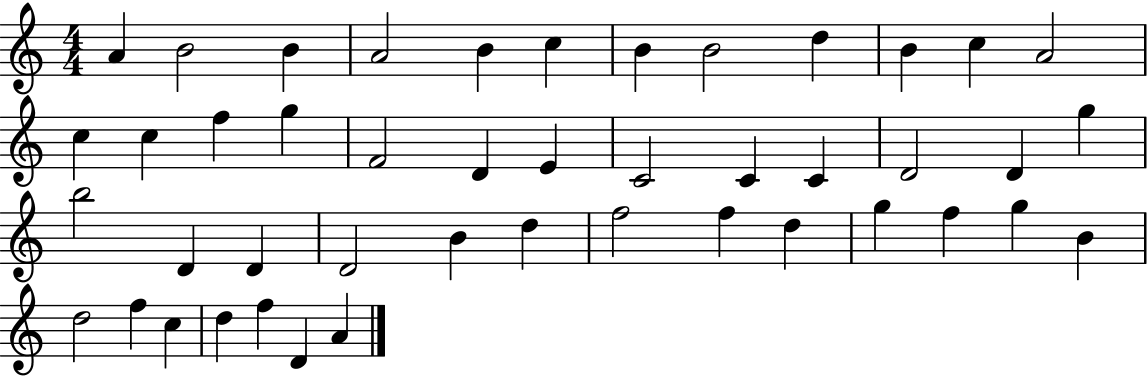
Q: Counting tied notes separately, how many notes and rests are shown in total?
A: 45